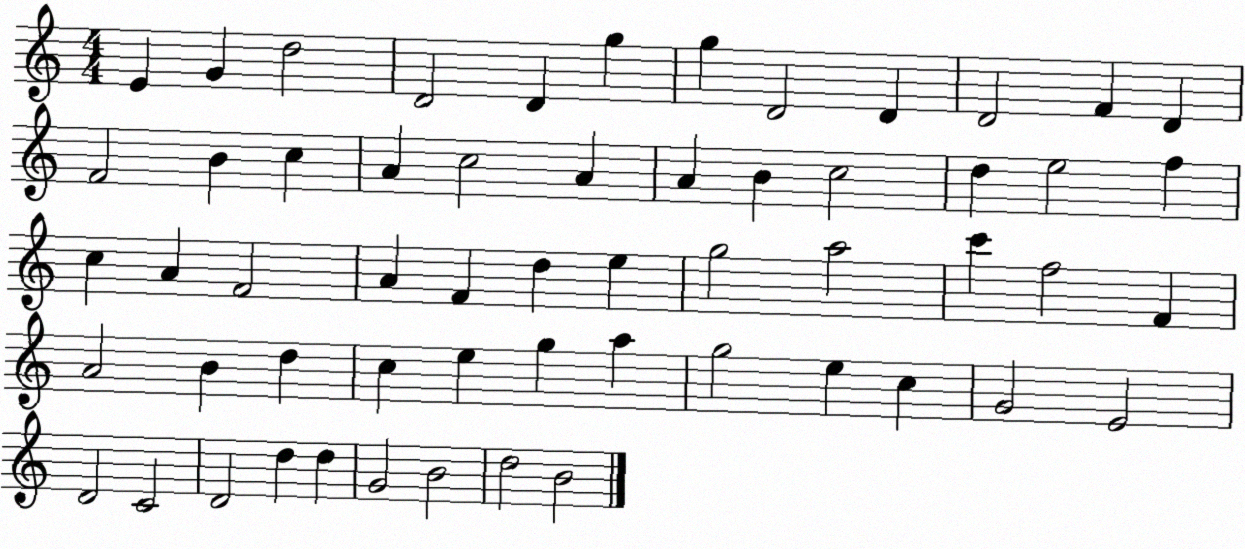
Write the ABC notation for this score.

X:1
T:
M:4/4
L:1/8
K:C
E2 G2 d4 | D4 D2 g2 | g2 D4 D2 | D4 F2 D2 |
F4 B2 c2 | A2 c4 A2 | A2 B2 c4 | d2 e4 f2 |
c2 A2 F4 | A2 F2 d2 e2 | g4 a4 | c'2 f4 F2 |
A4 B2 d2 | c2 e2 g2 a2 | g4 e2 c2 | G4 E4 |
D4 C4 | D4 d2 d2 | G4 B4 | d4 B4 |]